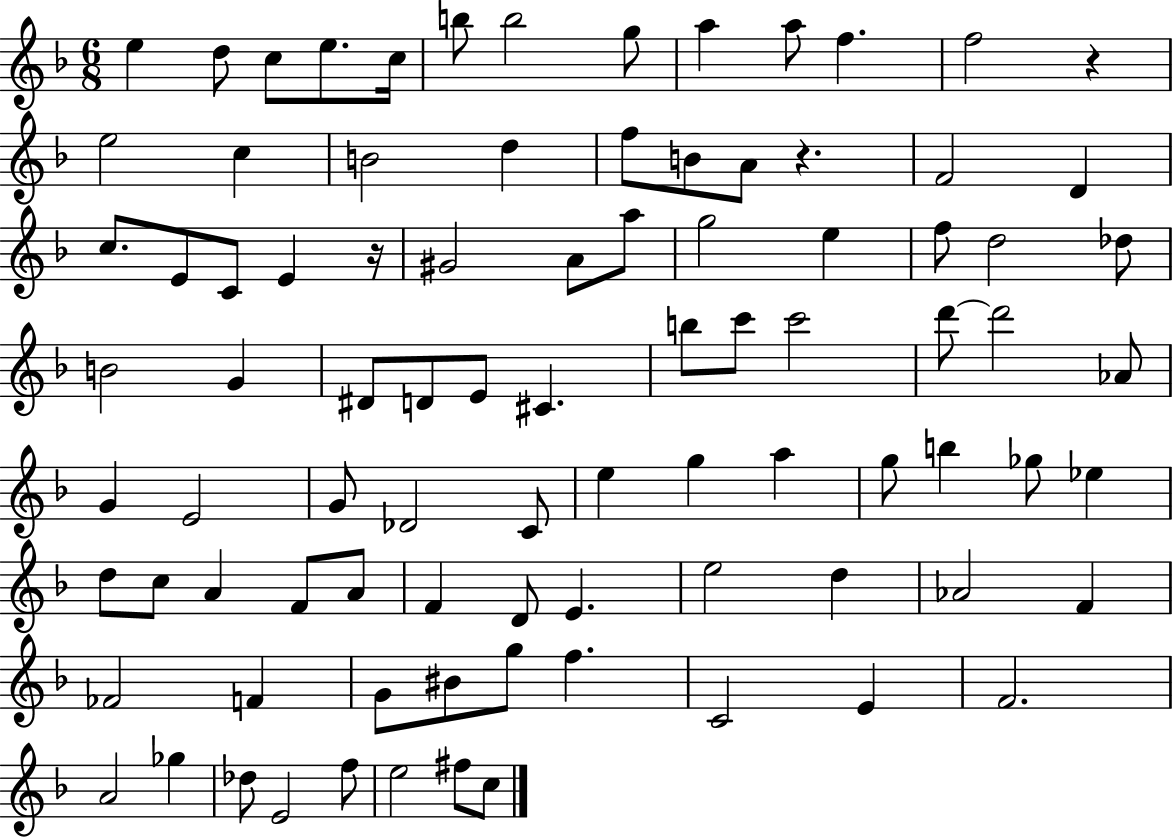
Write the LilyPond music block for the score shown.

{
  \clef treble
  \numericTimeSignature
  \time 6/8
  \key f \major
  e''4 d''8 c''8 e''8. c''16 | b''8 b''2 g''8 | a''4 a''8 f''4. | f''2 r4 | \break e''2 c''4 | b'2 d''4 | f''8 b'8 a'8 r4. | f'2 d'4 | \break c''8. e'8 c'8 e'4 r16 | gis'2 a'8 a''8 | g''2 e''4 | f''8 d''2 des''8 | \break b'2 g'4 | dis'8 d'8 e'8 cis'4. | b''8 c'''8 c'''2 | d'''8~ d'''2 aes'8 | \break g'4 e'2 | g'8 des'2 c'8 | e''4 g''4 a''4 | g''8 b''4 ges''8 ees''4 | \break d''8 c''8 a'4 f'8 a'8 | f'4 d'8 e'4. | e''2 d''4 | aes'2 f'4 | \break fes'2 f'4 | g'8 bis'8 g''8 f''4. | c'2 e'4 | f'2. | \break a'2 ges''4 | des''8 e'2 f''8 | e''2 fis''8 c''8 | \bar "|."
}